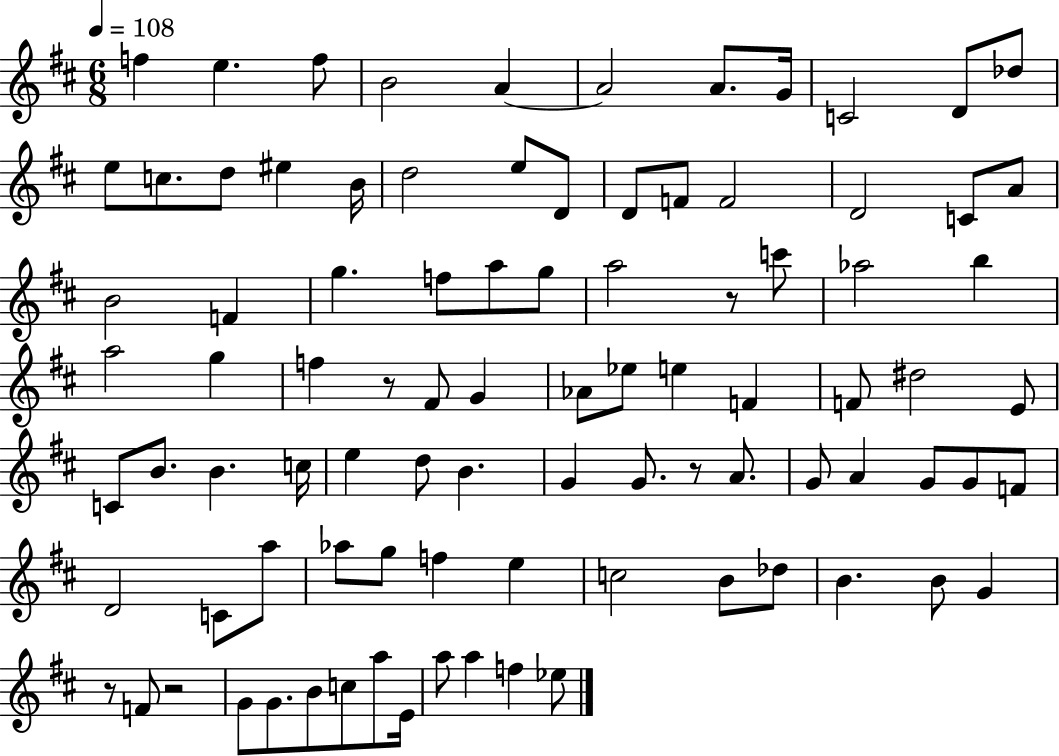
{
  \clef treble
  \numericTimeSignature
  \time 6/8
  \key d \major
  \tempo 4 = 108
  f''4 e''4. f''8 | b'2 a'4~ | a'2 a'8. g'16 | c'2 d'8 des''8 | \break e''8 c''8. d''8 eis''4 b'16 | d''2 e''8 d'8 | d'8 f'8 f'2 | d'2 c'8 a'8 | \break b'2 f'4 | g''4. f''8 a''8 g''8 | a''2 r8 c'''8 | aes''2 b''4 | \break a''2 g''4 | f''4 r8 fis'8 g'4 | aes'8 ees''8 e''4 f'4 | f'8 dis''2 e'8 | \break c'8 b'8. b'4. c''16 | e''4 d''8 b'4. | g'4 g'8. r8 a'8. | g'8 a'4 g'8 g'8 f'8 | \break d'2 c'8 a''8 | aes''8 g''8 f''4 e''4 | c''2 b'8 des''8 | b'4. b'8 g'4 | \break r8 f'8 r2 | g'8 g'8. b'8 c''8 a''8 e'16 | a''8 a''4 f''4 ees''8 | \bar "|."
}